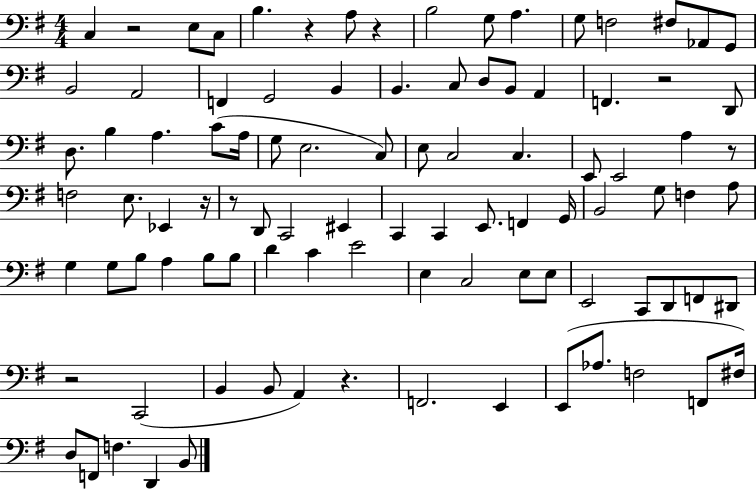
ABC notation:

X:1
T:
M:4/4
L:1/8
K:G clef=bass
C,2 z4 E, C, | B,3 z2 A, z2 | B,4 G, A,3 | G, =F,4 ^F, _A,, G,, |
B,,4 A,,4 | =F,,2 G,,4 B,,2 | B,,3 C, D, B,, A,,2 | =F,,3 z4 D,, |
D,3/2 B,2 A,3 (C A,/2 | G, E,6 C,) | E, C,4 C,3 | E,, E,,4 A,2 z |
=F,4 E,3/2 _E,,2 z/2 | z D,, C,,4 ^E,,2 | C,,2 C,,2 E,,3/2 =F,,2 G,,/2 | B,,4 G, =F,2 A, |
G,2 G, B, A,2 B, B, | D2 C2 E4 | E,2 C,4 E, E, | E,,4 C,, D,, =F,, ^D,, |
z4 (C,,4 | B,,2 B,, A,,2) z3 | =F,,6 E,,2 | (E,, _A,3/2 =F,4 =F,, ^F,/2) |
D, =F,, =F,3 D,,2 B,, |]